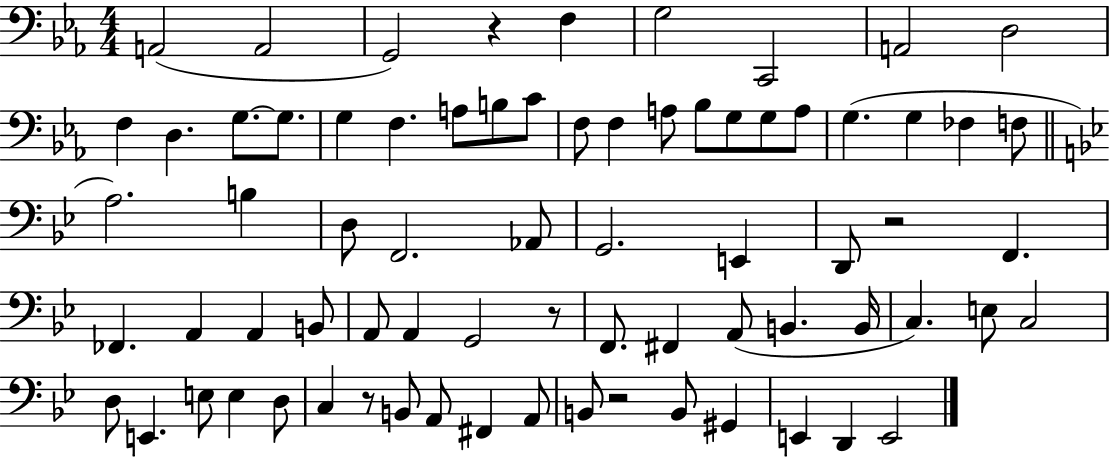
X:1
T:
M:4/4
L:1/8
K:Eb clef=bass
(=A,,4 =A,,4 | G,,4) z2 F,2 | G,4 C,,4 | =A,,4 D,4 |
F,2 D,3 G,3/2- G,3/2 | G,2 F,3 =A, =B, C | F, F,2 =A, B, G, G, =A, | (G,3 G,2 _F,2 =F, ||
K:Bb clef=bass
A,6) =B,2 | D, F,,6 _A,, | G,,6 =E,,2 | D,, z4 F,,3 |
_F,,3 A,,2 A,,2 =B,, | A,, A,,2 G,,4 z | F,,3/2 ^F,,2 (A,, =B,,3 =B,,/2 | C,3) =E, C,4 |
D, =E,,3 =E, =E,2 D, | C,2 z =B,, A,, ^F,,2 A,, | =B,, z4 =B,, ^G,,2 | =E,,2 D,,2 =E,,4 |]